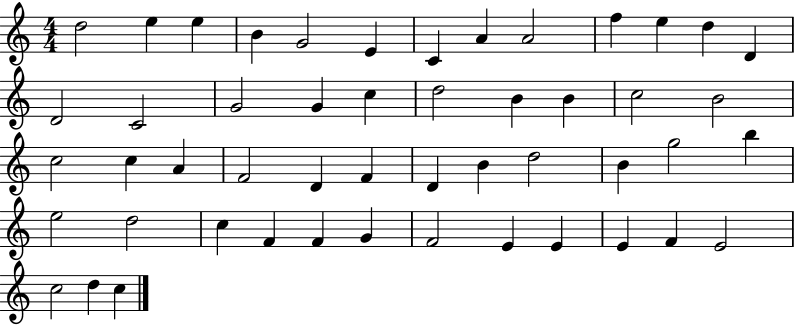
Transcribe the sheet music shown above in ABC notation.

X:1
T:
M:4/4
L:1/8
K:C
d4 e2 e2 | B2 G4 E2 | C2 A2 A4 | f2 e2 d2 D2 |
D4 C4 | G4 G2 c2 | d4 B2 B2 | c4 B4 |
c4 c2 A2 | F4 D2 F2 | D2 B2 d4 | B2 g4 b2 |
e4 d4 | c2 F2 F2 G2 | F4 E2 E2 | E2 F2 E4 |
c4 d2 c2 |]